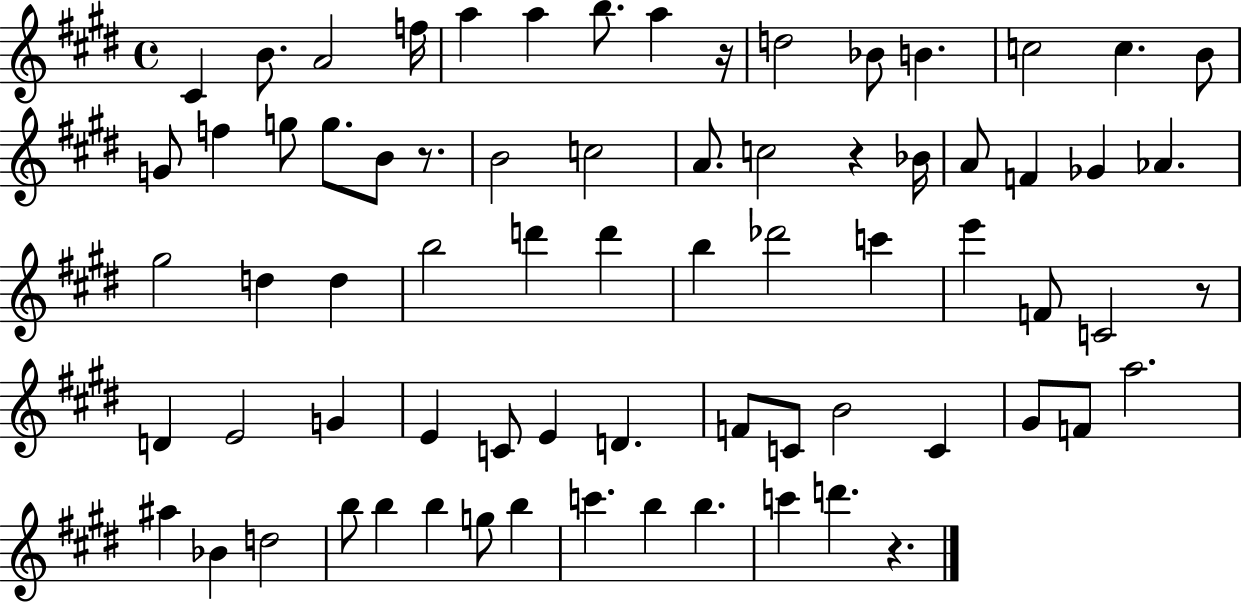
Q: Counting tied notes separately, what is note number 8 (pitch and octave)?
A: A5